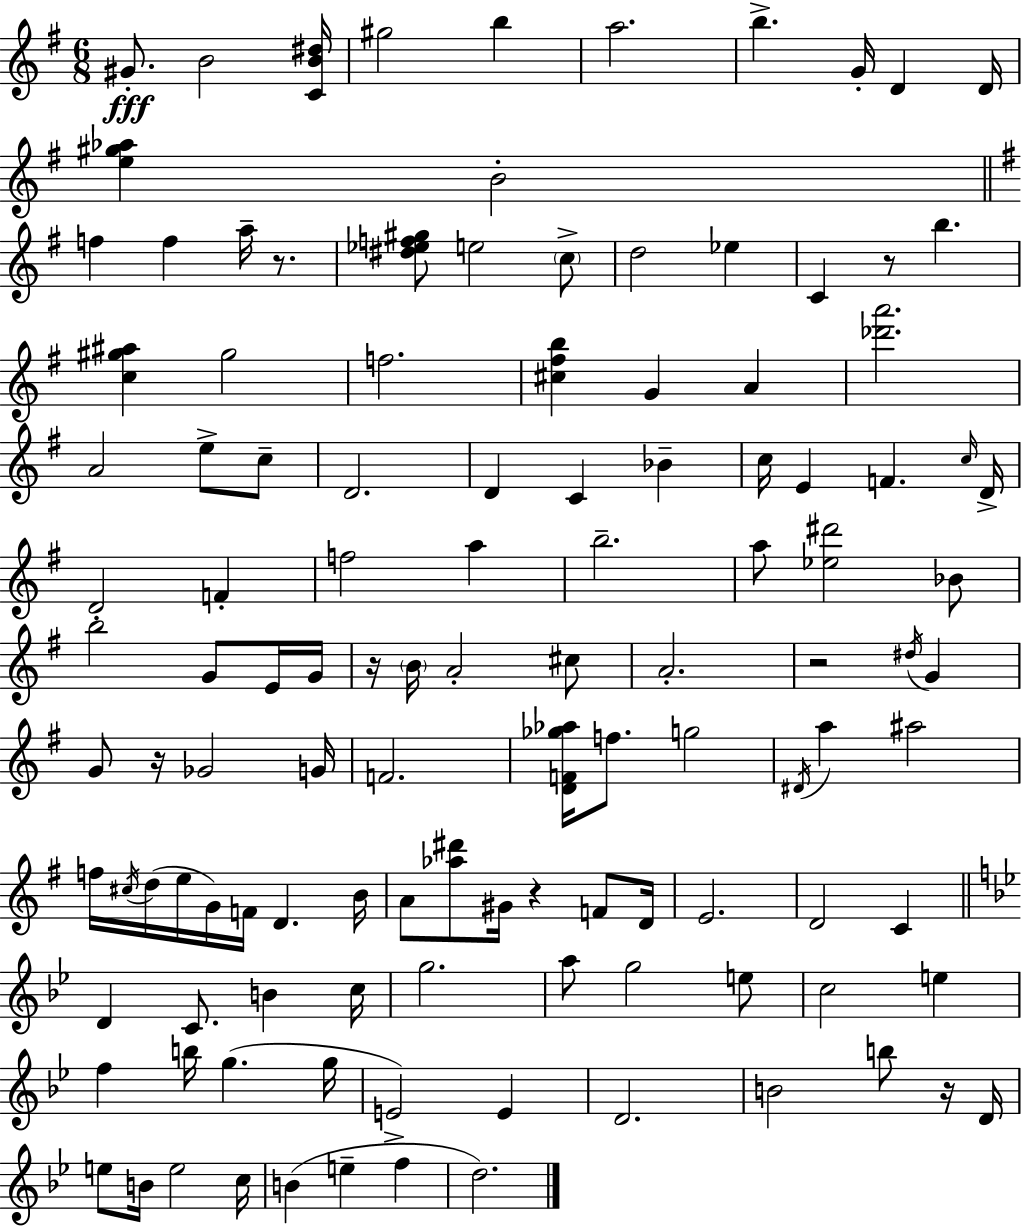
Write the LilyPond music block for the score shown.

{
  \clef treble
  \numericTimeSignature
  \time 6/8
  \key g \major
  gis'8.-.\fff b'2 <c' b' dis''>16 | gis''2 b''4 | a''2. | b''4.-> g'16-. d'4 d'16 | \break <e'' gis'' aes''>4 b'2-. | \bar "||" \break \key g \major f''4 f''4 a''16-- r8. | <dis'' ees'' f'' gis''>8 e''2 \parenthesize c''8-> | d''2 ees''4 | c'4 r8 b''4. | \break <c'' gis'' ais''>4 gis''2 | f''2. | <cis'' fis'' b''>4 g'4 a'4 | <des''' a'''>2. | \break a'2 e''8-> c''8-- | d'2. | d'4 c'4 bes'4-- | c''16 e'4 f'4. \grace { c''16 } d'16-> | \break d'2-. f'4-. | f''2 a''4 | b''2.-- | a''8 <ees'' dis'''>2 bes'8 | \break b''2 g'8 e'16 g'16 | r16 \parenthesize b'16 a'2-. cis''8 | a'2.-. | r2 \acciaccatura { dis''16 } g'4 | \break g'8 r16 ges'2 g'16 | f'2. | <d' f' ges'' aes''>16 f''8. g''2 | \acciaccatura { dis'16 } a''4 ais''2 | \break f''16 \acciaccatura { cis''16 }( d''16 e''16 g'16) f'16 d'4. b'16 | a'8 <aes'' dis'''>8 gis'16 r4 f'8 d'16 | e'2. | d'2 c'4 | \break \bar "||" \break \key bes \major d'4 c'8. b'4 c''16 | g''2. | a''8 g''2 e''8 | c''2 e''4 | \break f''4 b''16 g''4.( g''16 | e'2->) e'4 | d'2. | b'2 b''8 r16 d'16 | \break e''8 b'16 e''2 c''16 | b'4( e''4-- f''4 | d''2.) | \bar "|."
}